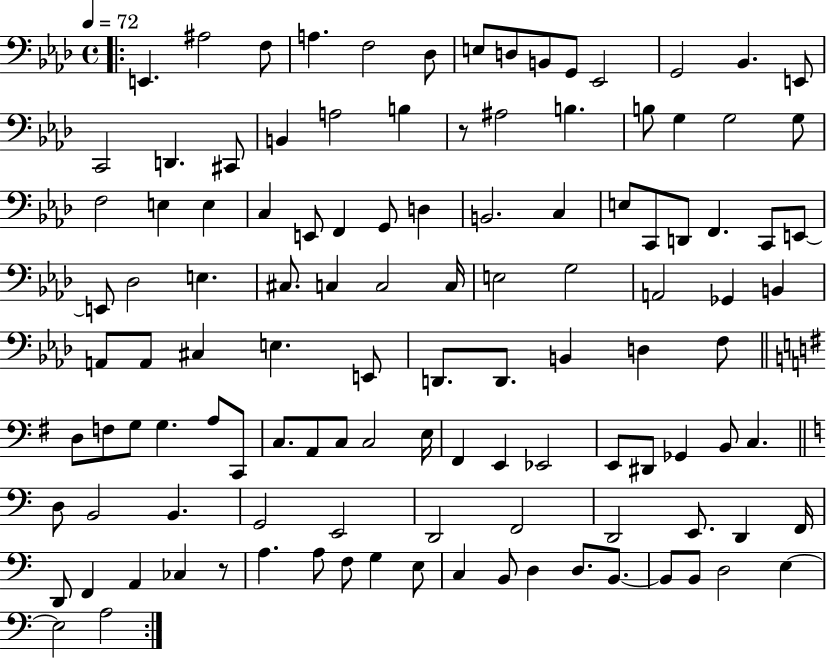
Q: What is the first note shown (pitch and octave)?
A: E2